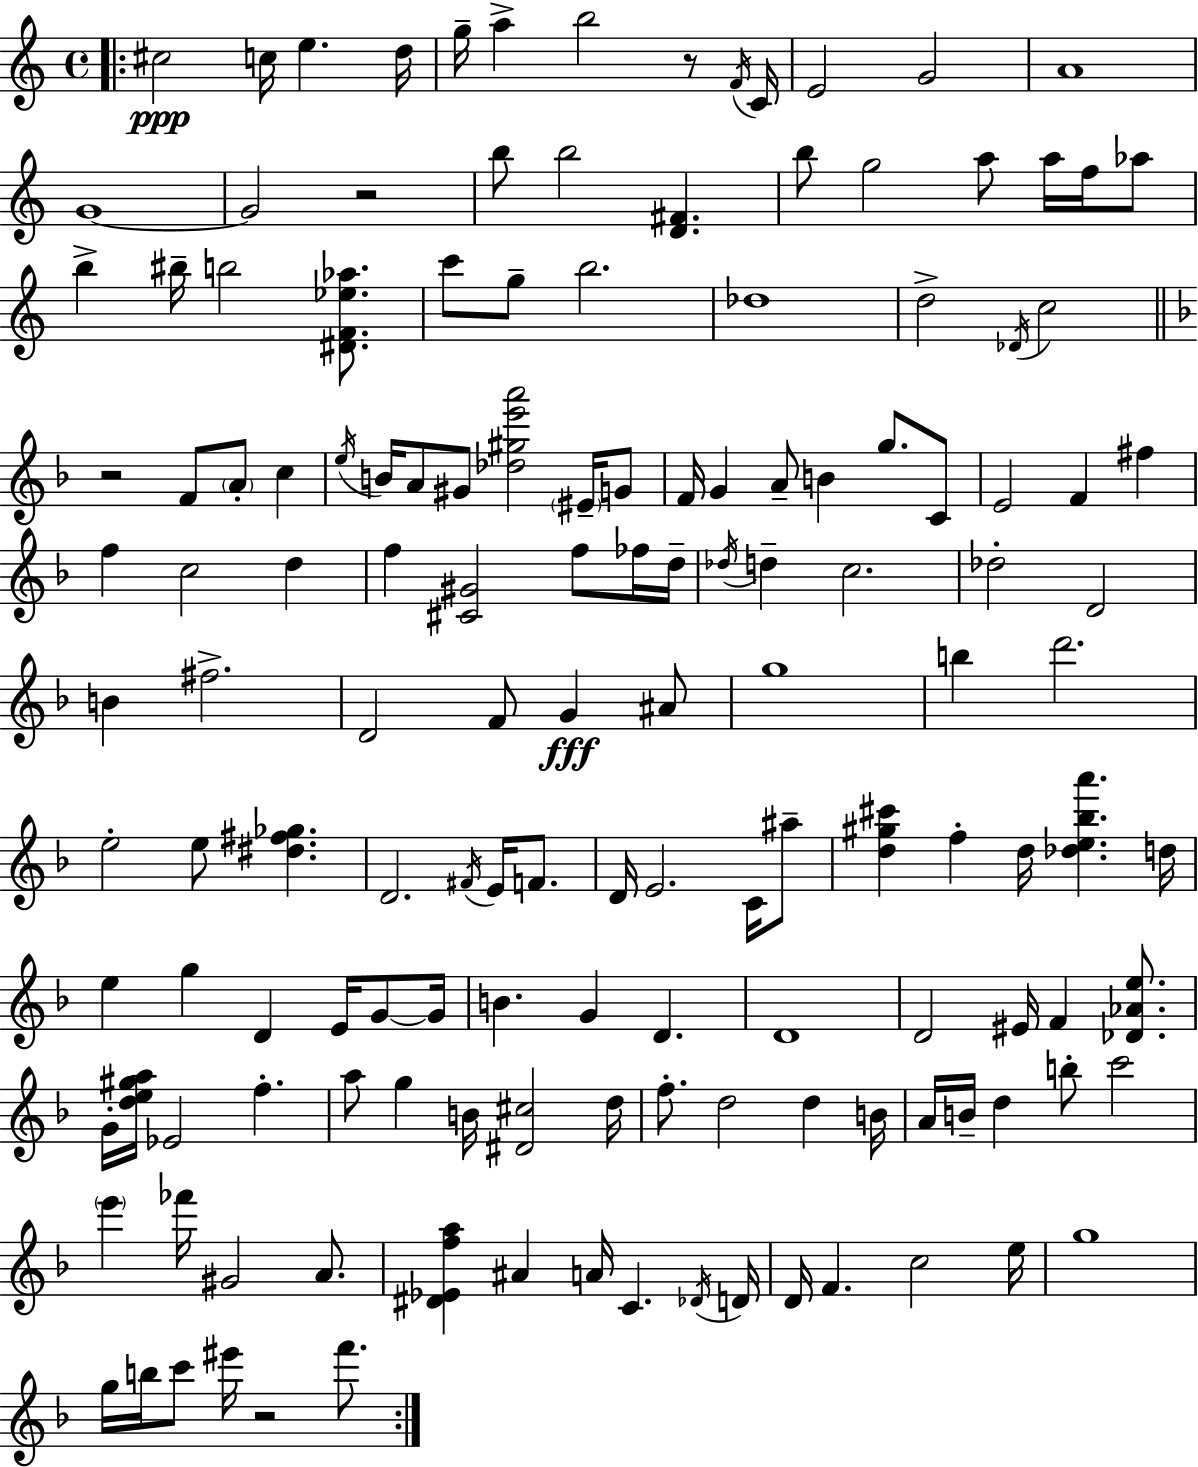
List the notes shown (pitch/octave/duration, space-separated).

C#5/h C5/s E5/q. D5/s G5/s A5/q B5/h R/e {F4/s} C4/s E4/h G4/h A4/w G4/w G4/h R/h B5/e B5/h [D4,F#4]/q. B5/e G5/h A5/e A5/s F5/s Ab5/e B5/q B#5/s B5/h [D#4,F4,Eb5,Ab5]/e. C6/e G5/e B5/h. Db5/w D5/h {Db4/s} C5/h R/h F4/e A4/e C5/q {E5/s} B4/s A4/e G#4/e [Db5,G#5,E6,A6]/h E#4/s G4/e F4/s G4/q A4/e B4/q G5/e. C4/e E4/h F4/q F#5/q F5/q C5/h D5/q F5/q [C#4,G#4]/h F5/e Fb5/s D5/s {Db5/s} D5/q C5/h. Db5/h D4/h B4/q F#5/h. D4/h F4/e G4/q A#4/e G5/w B5/q D6/h. E5/h E5/e [D#5,F#5,Gb5]/q. D4/h. {F#4/s} E4/s F4/e. D4/s E4/h. C4/s A#5/e [D5,G#5,C#6]/q F5/q D5/s [Db5,E5,Bb5,A6]/q. D5/s E5/q G5/q D4/q E4/s G4/e G4/s B4/q. G4/q D4/q. D4/w D4/h E#4/s F4/q [Db4,Ab4,E5]/e. G4/s [D5,E5,G#5,A5]/s Eb4/h F5/q. A5/e G5/q B4/s [D#4,C#5]/h D5/s F5/e. D5/h D5/q B4/s A4/s B4/s D5/q B5/e C6/h E6/q Fb6/s G#4/h A4/e. [D#4,Eb4,F5,A5]/q A#4/q A4/s C4/q. {Db4/s} D4/s D4/s F4/q. C5/h E5/s G5/w G5/s B5/s C6/e E#6/s R/h F6/e.